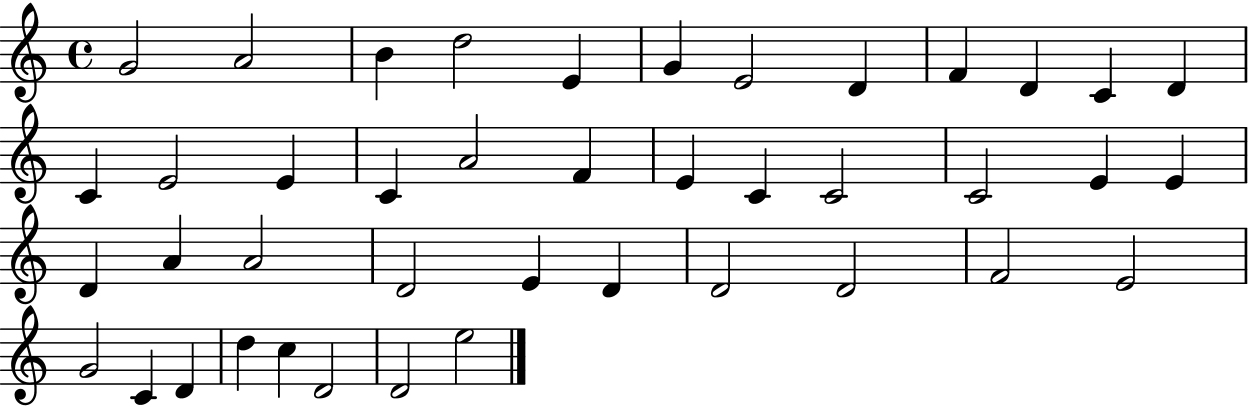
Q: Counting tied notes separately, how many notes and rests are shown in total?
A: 42